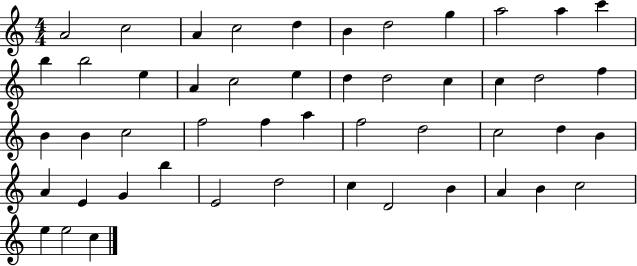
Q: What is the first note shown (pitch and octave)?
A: A4